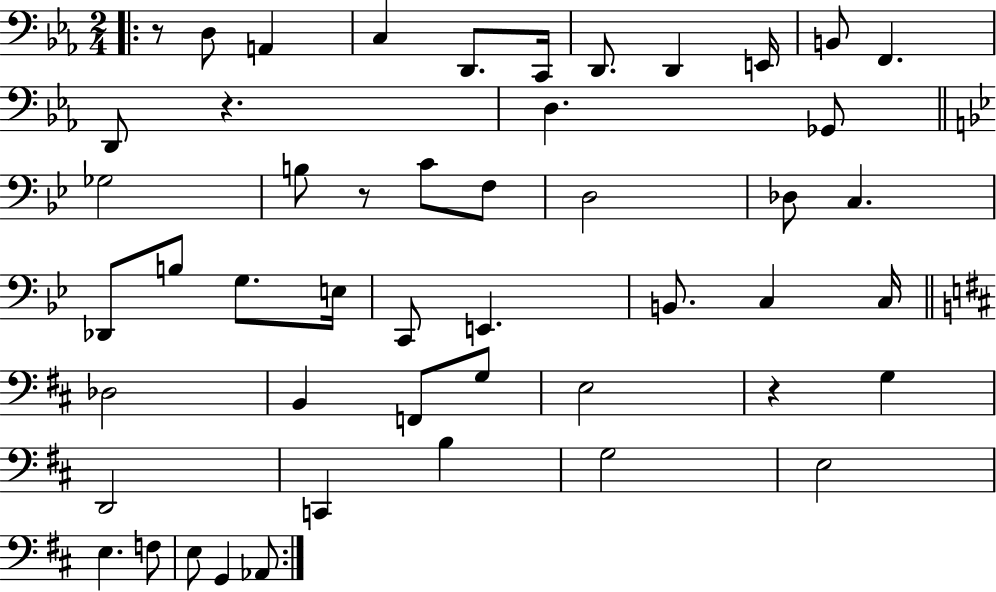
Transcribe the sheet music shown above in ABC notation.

X:1
T:
M:2/4
L:1/8
K:Eb clef=bass
|: z D, =A,,2 | C,2 D,,3/2 C,,/2 | D,,3/2 D,,2 =E,,/2 | =B,, F,,3 |
D,, z3 | D,3 _G,, ||
K:Bb clef=bass
_G,4 | =B, z C F, | D,4 | _D, C,3 |
_D,, =B, G,3/2 =E,/2 | C,, =E,,3 | =B,,3/2 C,2 C,/2 ||
K:D clef=bass
_D,4 | B,,2 =F,, G, | E,4 | z2 G,2 |
D,,4 | =C,,2 B,2 | G,4 | E,4 |
E,3 =F, | E, G,,2 _A,, :|